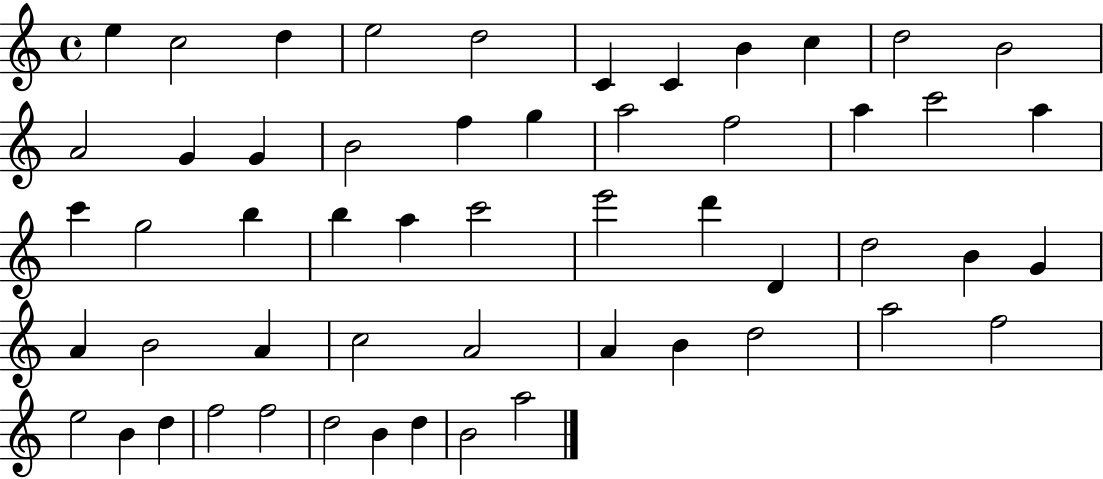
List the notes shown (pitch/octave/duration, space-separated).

E5/q C5/h D5/q E5/h D5/h C4/q C4/q B4/q C5/q D5/h B4/h A4/h G4/q G4/q B4/h F5/q G5/q A5/h F5/h A5/q C6/h A5/q C6/q G5/h B5/q B5/q A5/q C6/h E6/h D6/q D4/q D5/h B4/q G4/q A4/q B4/h A4/q C5/h A4/h A4/q B4/q D5/h A5/h F5/h E5/h B4/q D5/q F5/h F5/h D5/h B4/q D5/q B4/h A5/h